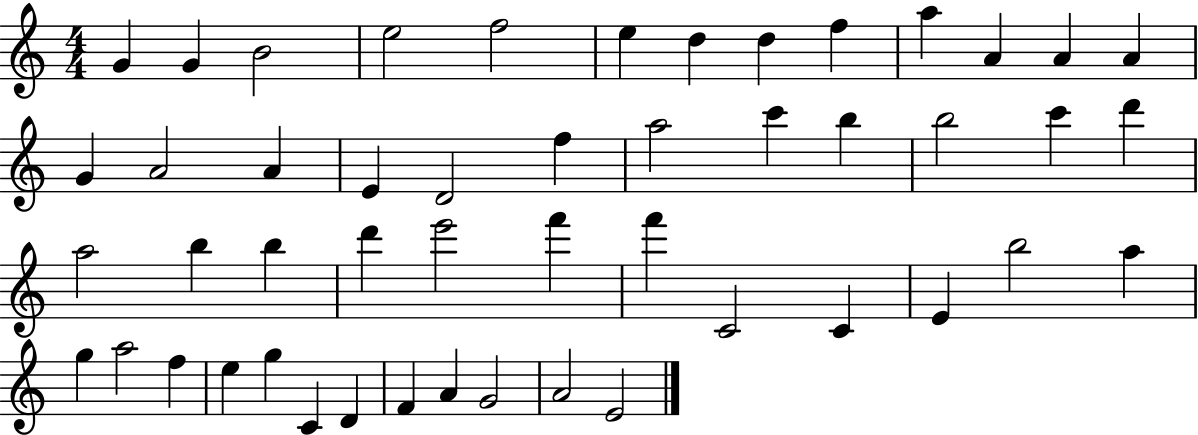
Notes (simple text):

G4/q G4/q B4/h E5/h F5/h E5/q D5/q D5/q F5/q A5/q A4/q A4/q A4/q G4/q A4/h A4/q E4/q D4/h F5/q A5/h C6/q B5/q B5/h C6/q D6/q A5/h B5/q B5/q D6/q E6/h F6/q F6/q C4/h C4/q E4/q B5/h A5/q G5/q A5/h F5/q E5/q G5/q C4/q D4/q F4/q A4/q G4/h A4/h E4/h